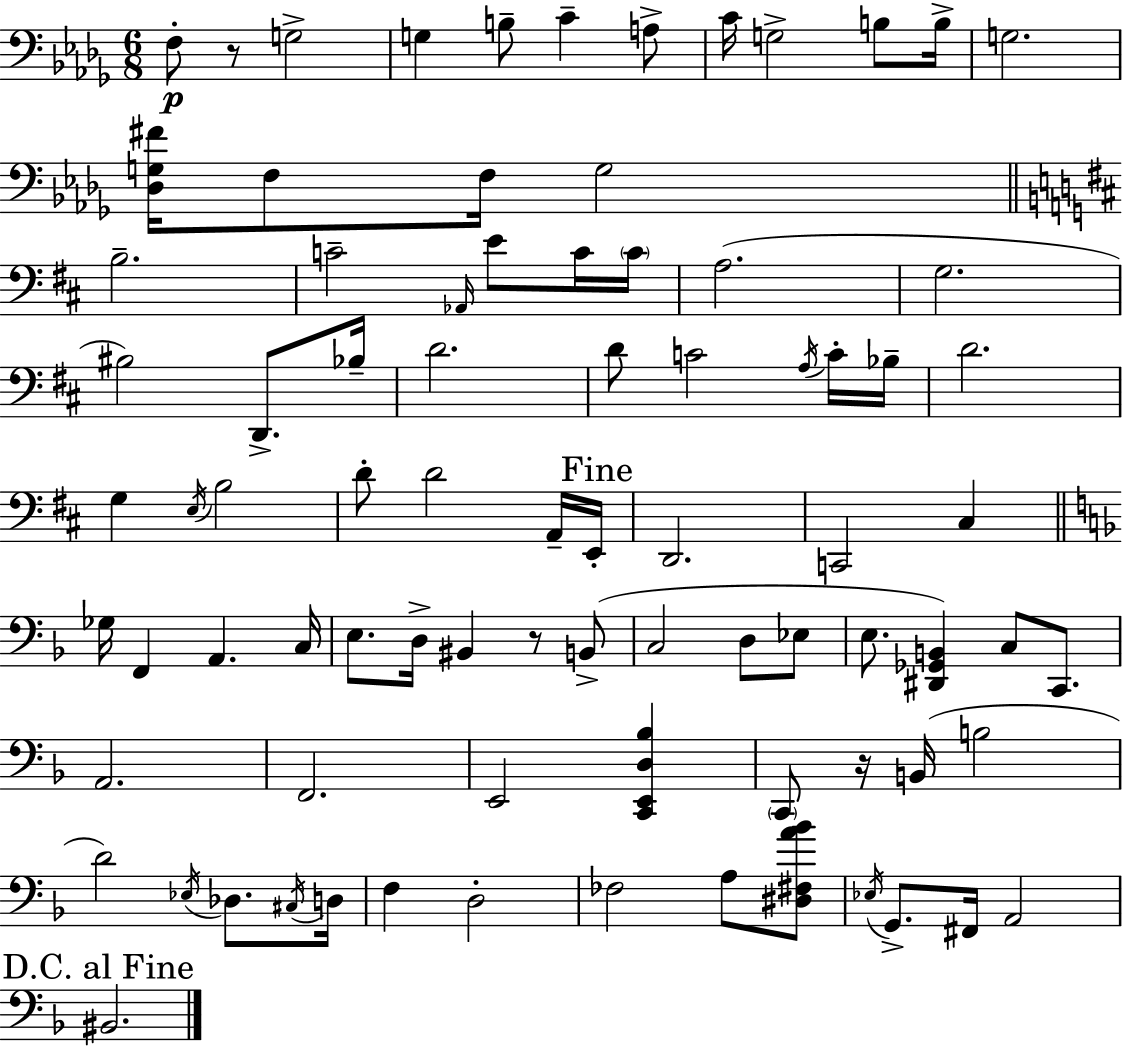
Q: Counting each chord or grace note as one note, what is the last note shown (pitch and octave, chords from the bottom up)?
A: B#2